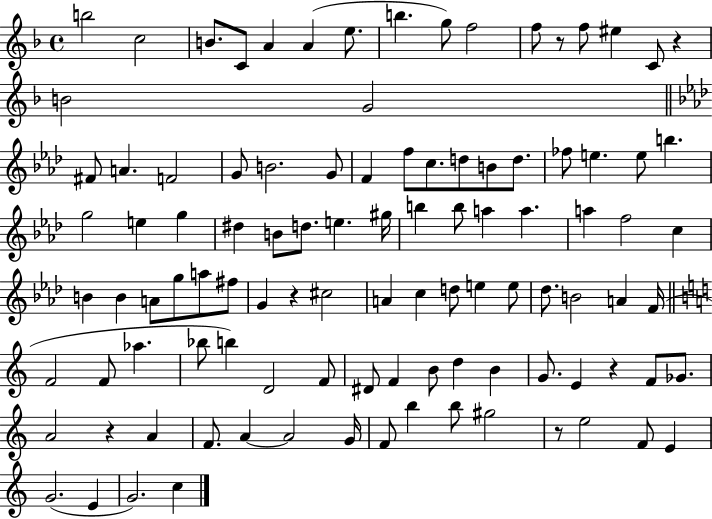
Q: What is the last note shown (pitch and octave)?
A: C5